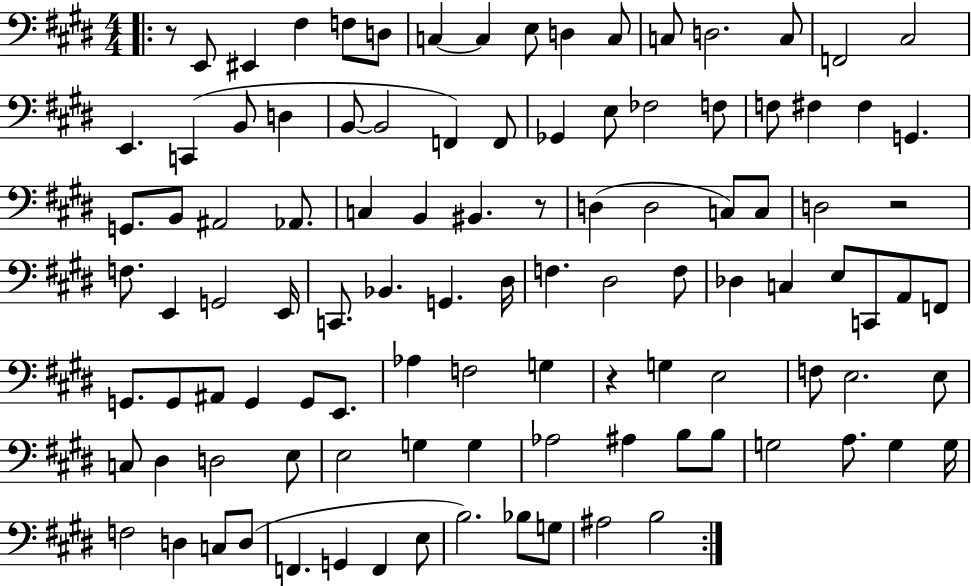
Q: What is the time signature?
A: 4/4